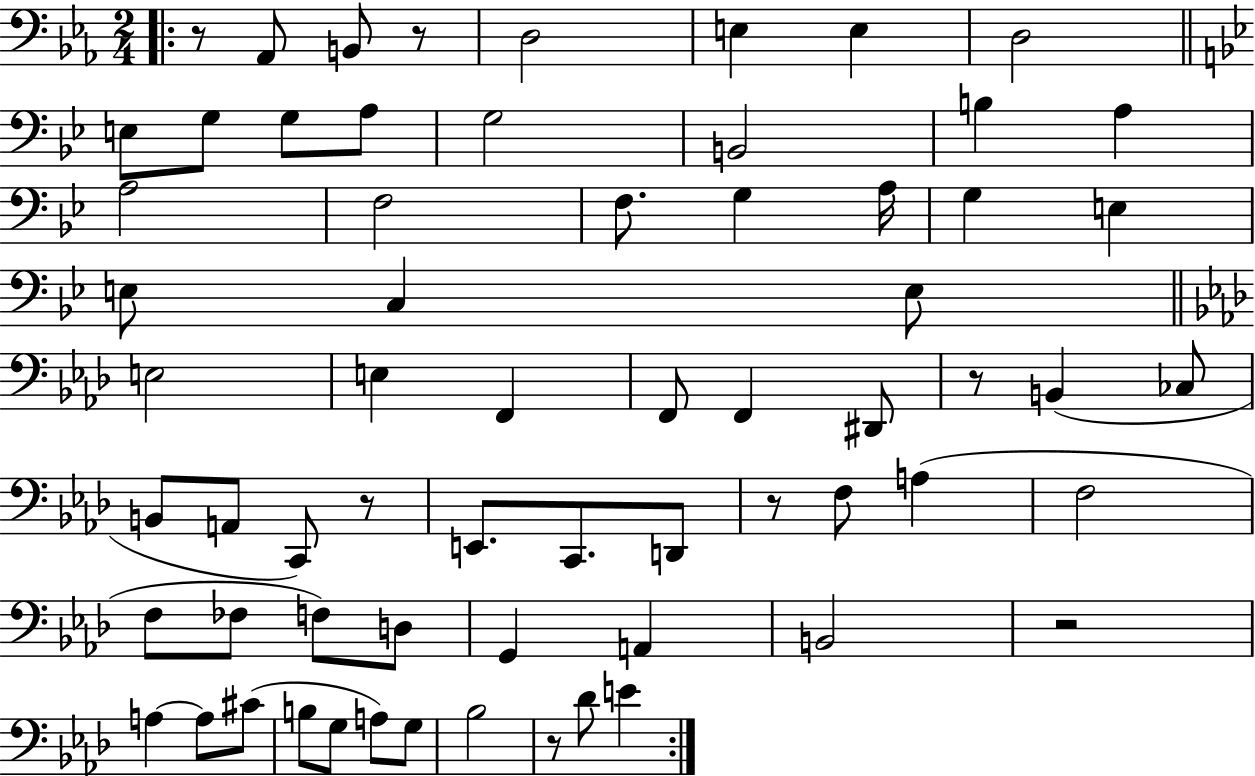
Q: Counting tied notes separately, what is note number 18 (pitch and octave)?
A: G3